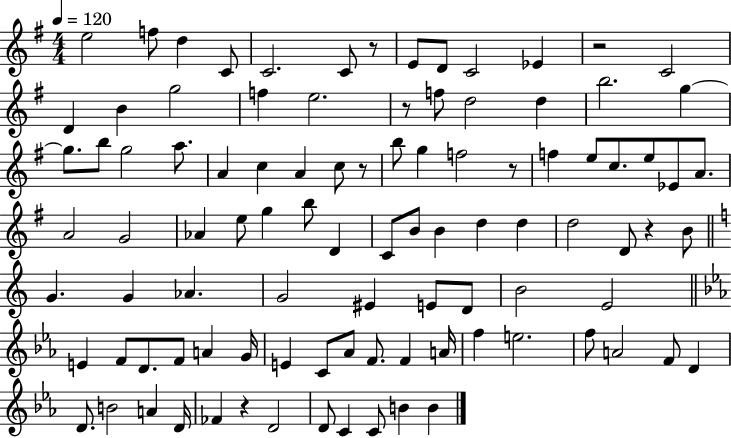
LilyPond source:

{
  \clef treble
  \numericTimeSignature
  \time 4/4
  \key g \major
  \tempo 4 = 120
  e''2 f''8 d''4 c'8 | c'2. c'8 r8 | e'8 d'8 c'2 ees'4 | r2 c'2 | \break d'4 b'4 g''2 | f''4 e''2. | r8 f''8 d''2 d''4 | b''2. g''4~ | \break g''8. b''8 g''2 a''8. | a'4 c''4 a'4 c''8 r8 | b''8 g''4 f''2 r8 | f''4 e''8 c''8. e''8 ees'8 a'8. | \break a'2 g'2 | aes'4 e''8 g''4 b''8 d'4 | c'8 b'8 b'4 d''4 d''4 | d''2 d'8 r4 b'8 | \break \bar "||" \break \key c \major g'4. g'4 aes'4. | g'2 eis'4 e'8 d'8 | b'2 e'2 | \bar "||" \break \key ees \major e'4 f'8 d'8. f'8 a'4 g'16 | e'4 c'8 aes'8 f'8. f'4 a'16 | f''4 e''2. | f''8 a'2 f'8 d'4 | \break d'8. b'2 a'4 d'16 | fes'4 r4 d'2 | d'8 c'4 c'8 b'4 b'4 | \bar "|."
}